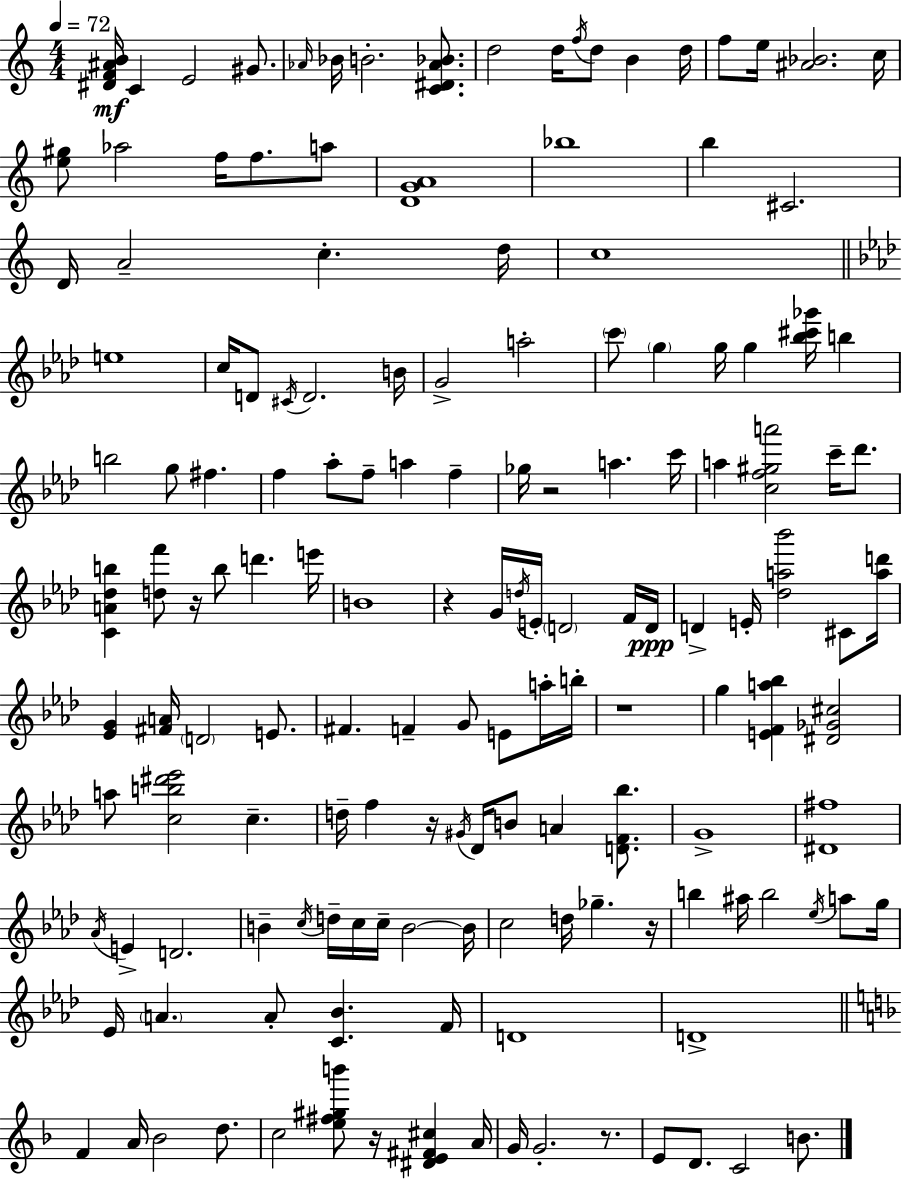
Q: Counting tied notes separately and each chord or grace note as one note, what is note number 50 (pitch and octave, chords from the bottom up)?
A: F5